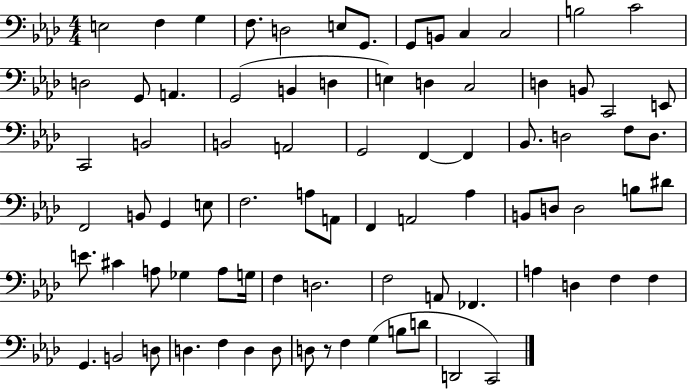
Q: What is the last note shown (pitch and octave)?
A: C2